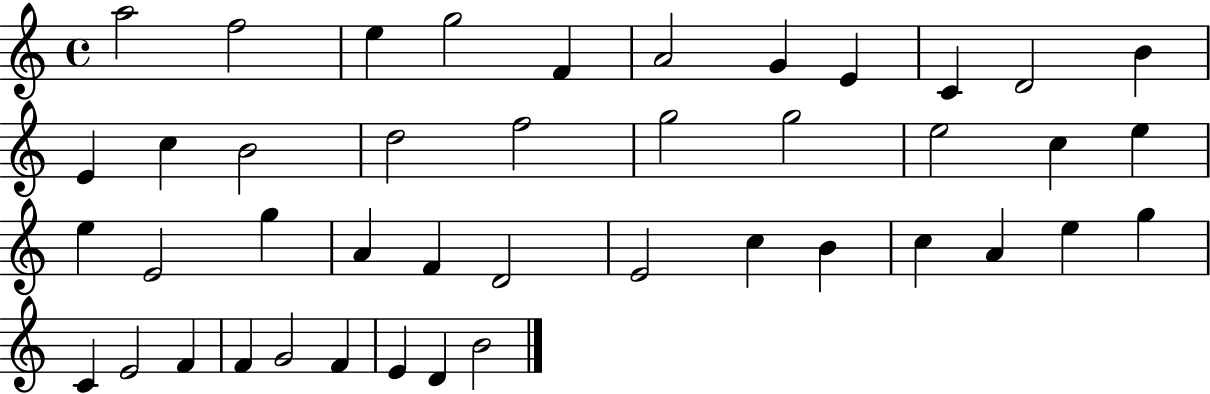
A5/h F5/h E5/q G5/h F4/q A4/h G4/q E4/q C4/q D4/h B4/q E4/q C5/q B4/h D5/h F5/h G5/h G5/h E5/h C5/q E5/q E5/q E4/h G5/q A4/q F4/q D4/h E4/h C5/q B4/q C5/q A4/q E5/q G5/q C4/q E4/h F4/q F4/q G4/h F4/q E4/q D4/q B4/h